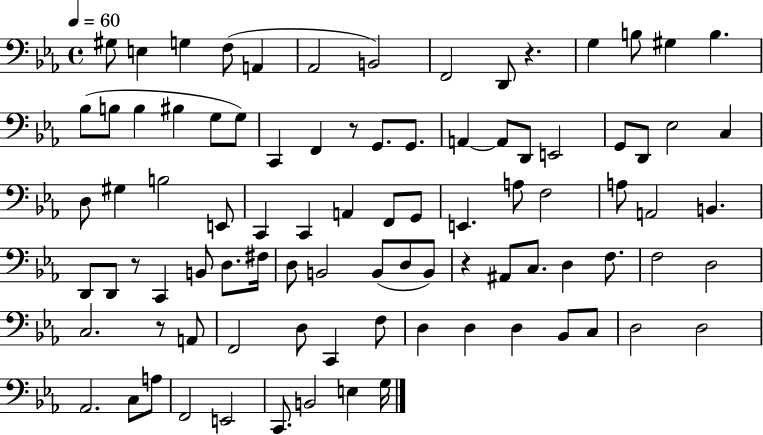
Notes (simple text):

G#3/e E3/q G3/q F3/e A2/q Ab2/h B2/h F2/h D2/e R/q. G3/q B3/e G#3/q B3/q. Bb3/e B3/e B3/q B#3/q G3/e G3/e C2/q F2/q R/e G2/e. G2/e. A2/q A2/e D2/e E2/h G2/e D2/e Eb3/h C3/q D3/e G#3/q B3/h E2/e C2/q C2/q A2/q F2/e G2/e E2/q. A3/e F3/h A3/e A2/h B2/q. D2/e D2/e R/e C2/q B2/e D3/e. F#3/s D3/e B2/h B2/e D3/e B2/e R/q A#2/e C3/e. D3/q F3/e. F3/h D3/h C3/h. R/e A2/e F2/h D3/e C2/q F3/e D3/q D3/q D3/q Bb2/e C3/e D3/h D3/h Ab2/h. C3/e A3/e F2/h E2/h C2/e. B2/h E3/q G3/s